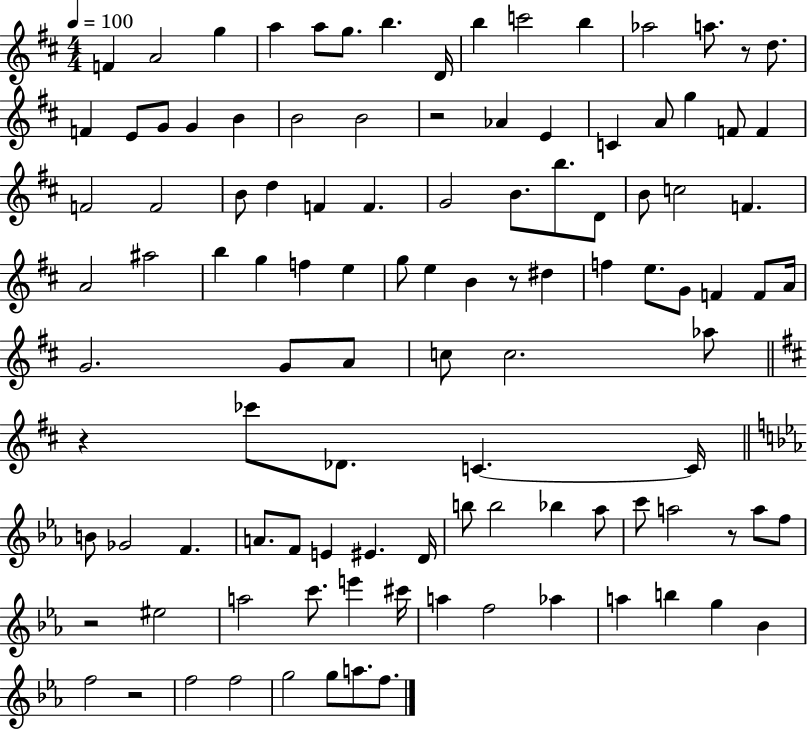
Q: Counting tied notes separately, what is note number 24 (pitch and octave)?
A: C4